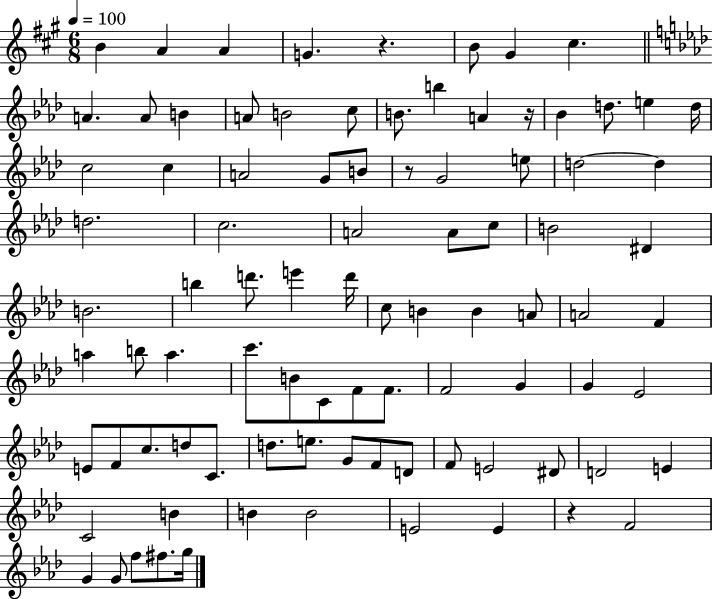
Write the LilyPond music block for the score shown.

{
  \clef treble
  \numericTimeSignature
  \time 6/8
  \key a \major
  \tempo 4 = 100
  b'4 a'4 a'4 | g'4. r4. | b'8 gis'4 cis''4. | \bar "||" \break \key aes \major a'4. a'8 b'4 | a'8 b'2 c''8 | b'8. b''4 a'4 r16 | bes'4 d''8. e''4 d''16 | \break c''2 c''4 | a'2 g'8 b'8 | r8 g'2 e''8 | d''2~ d''4 | \break d''2. | c''2. | a'2 a'8 c''8 | b'2 dis'4 | \break b'2. | b''4 d'''8. e'''4 d'''16 | c''8 b'4 b'4 a'8 | a'2 f'4 | \break a''4 b''8 a''4. | c'''8. b'8 c'8 f'8 f'8. | f'2 g'4 | g'4 ees'2 | \break e'8 f'8 c''8. d''8 c'8. | d''8. e''8. g'8 f'8 d'8 | f'8 e'2 dis'8 | d'2 e'4 | \break c'2 b'4 | b'4 b'2 | e'2 e'4 | r4 f'2 | \break g'4 g'8 f''8 fis''8. g''16 | \bar "|."
}